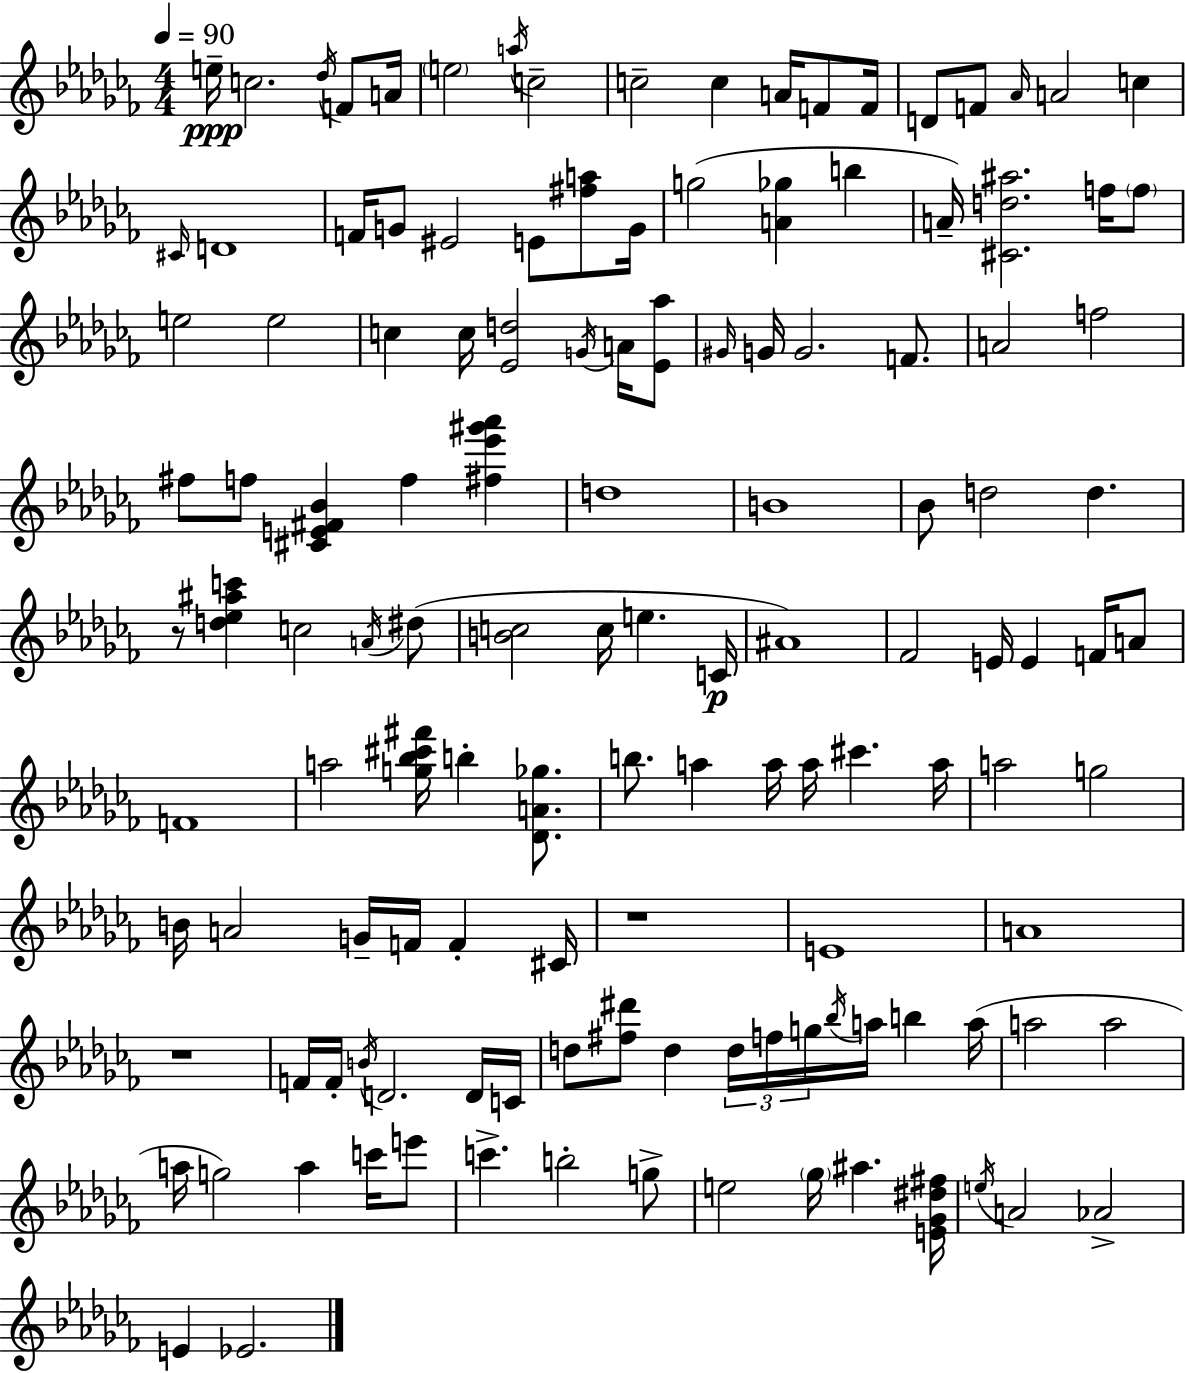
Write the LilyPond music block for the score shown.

{
  \clef treble
  \numericTimeSignature
  \time 4/4
  \key aes \minor
  \tempo 4 = 90
  e''16--\ppp c''2. \acciaccatura { des''16 } f'8 a'16 | \parenthesize e''2 \acciaccatura { a''16 } c''2-- | c''2-- c''4 a'16 f'8 f'16 | d'8 f'8 \grace { aes'16 } a'2 c''4 | \break \grace { cis'16 } d'1 | f'16 g'8 eis'2 e'8 <fis'' a''>8 g'16 | g''2( <a' ges''>4 b''4 | a'16--) <cis' d'' ais''>2. f''16 \parenthesize f''8 | \break e''2 e''2 | c''4 c''16 <ees' d''>2 \acciaccatura { g'16 } a'16 <ees' aes''>8 | \grace { gis'16 } g'16 g'2. f'8. | a'2 f''2 | \break fis''8 f''8 <cis' e' fis' bes'>4 f''4 <fis'' ees''' gis''' aes'''>4 | d''1 | b'1 | bes'8 d''2 d''4. | \break r8 <d'' ees'' ais'' c'''>4 c''2 \acciaccatura { a'16 } dis''8( | <b' c''>2 c''16 e''4. c'16\p | ais'1) | fes'2 e'16 e'4 f'16 a'8 | \break f'1 | a''2 <g'' bes'' cis''' fis'''>16 b''4-. <des' a' ges''>8. | b''8. a''4 a''16 a''16 cis'''4. a''16 | a''2 g''2 | \break b'16 a'2 g'16-- f'16 f'4-. cis'16 | r1 | e'1 | a'1 | \break r1 | f'16 f'16-. \acciaccatura { b'16 } d'2. d'16 c'16 | d''8 <fis'' dis'''>8 d''4 \tuplet 3/2 { d''16 f''16 g''16 } \acciaccatura { bes''16 } a''16 b''4 a''16( | a''2 a''2 | \break a''16 g''2) a''4 c'''16 e'''8 | c'''4.-> b''2-. g''8-> | e''2 \parenthesize ges''16 ais''4. <e' ges' dis'' fis''>16 | \acciaccatura { e''16 } a'2 aes'2-> | \break e'4 ees'2. | \bar "|."
}